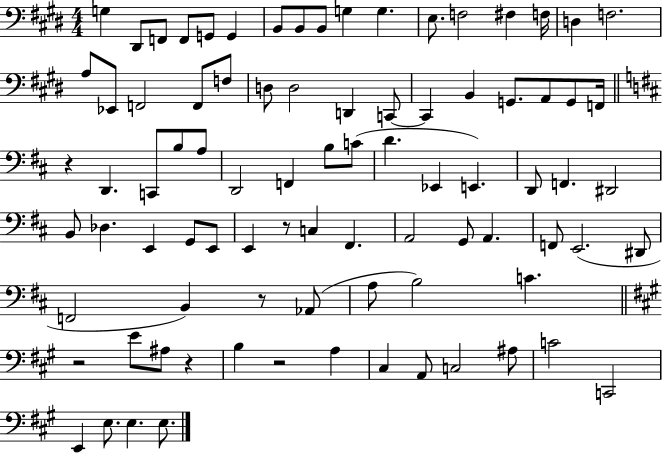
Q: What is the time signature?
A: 4/4